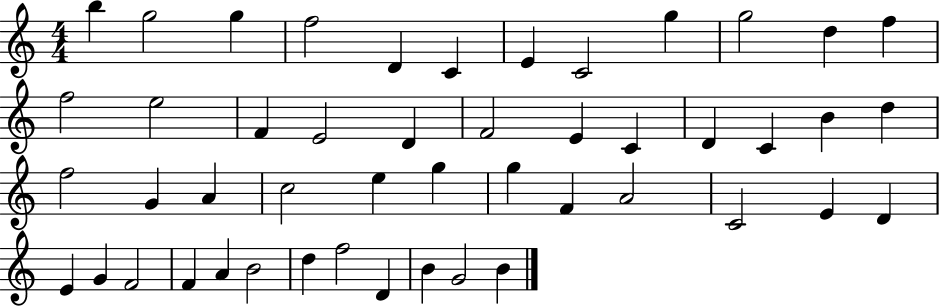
X:1
T:
M:4/4
L:1/8
K:C
b2 g4 g2 | f4 D2 C2 | E2 C4 g2 | g4 d2 f2 |
f4 e4 | F2 E4 D2 | F4 E2 C2 | D2 C2 B2 d2 |
f4 G2 A2 | c4 e2 g2 | g2 F2 A4 | C4 E2 D2 |
E2 G2 F4 | F2 A2 B4 | d2 f4 D2 | B2 G4 B2 |]